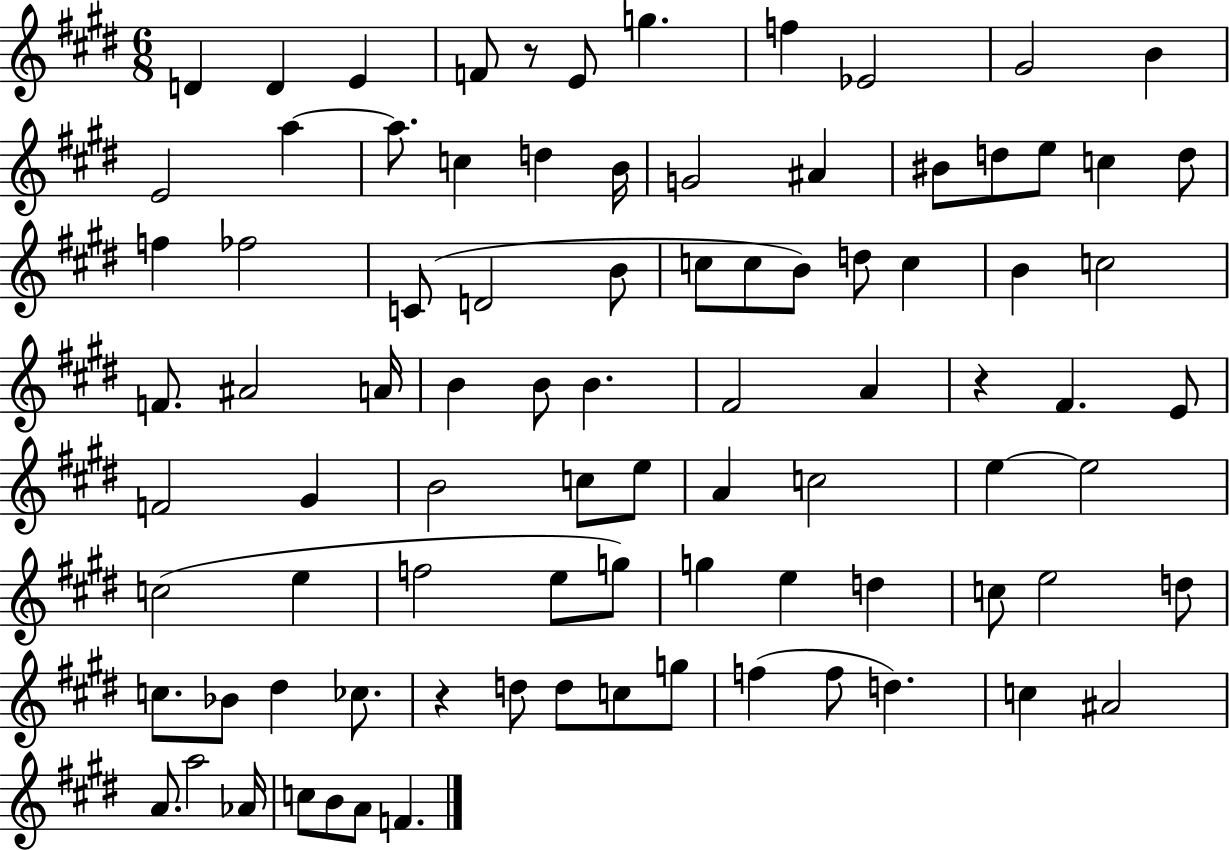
X:1
T:
M:6/8
L:1/8
K:E
=D2 =D2 E2 | =F z E =g3 | =f2 _E4 | G4 B2 |
E4 a2- | a3/2 =c2 =d2 B/2 | =G4 ^A2 | ^B =d e =c2 =d |
=f2 _f4 | (=C =D4 B | =c =c B) =d =c2 | B2 =c4 |
=F3/2 ^A4 =A/2 | B2 B B3 | F4 A2 | z2 F3 E |
=F4 G2 | B4 =c e | A2 =c4 | e2- e4 |
(=c4 e2 | =f4 e =g) | =g2 e2 =d2 | =c e4 =d |
=c3/2 _B d2 _c3/2 | z2 =d =d =c =g | (=f2 =f =d3) | =c2 ^A4 |
A3/2 a4 _A/2 | =c B A =F3 |]